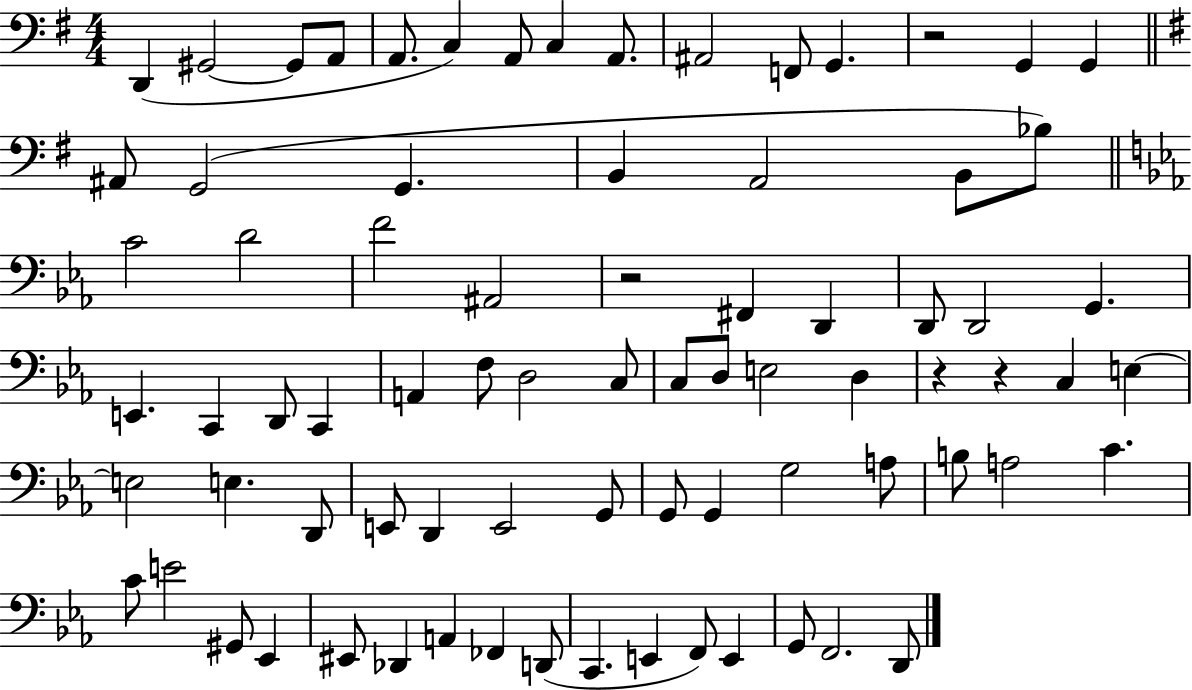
D2/q G#2/h G#2/e A2/e A2/e. C3/q A2/e C3/q A2/e. A#2/h F2/e G2/q. R/h G2/q G2/q A#2/e G2/h G2/q. B2/q A2/h B2/e Bb3/e C4/h D4/h F4/h A#2/h R/h F#2/q D2/q D2/e D2/h G2/q. E2/q. C2/q D2/e C2/q A2/q F3/e D3/h C3/e C3/e D3/e E3/h D3/q R/q R/q C3/q E3/q E3/h E3/q. D2/e E2/e D2/q E2/h G2/e G2/e G2/q G3/h A3/e B3/e A3/h C4/q. C4/e E4/h G#2/e Eb2/q E#2/e Db2/q A2/q Fb2/q D2/e C2/q. E2/q F2/e E2/q G2/e F2/h. D2/e